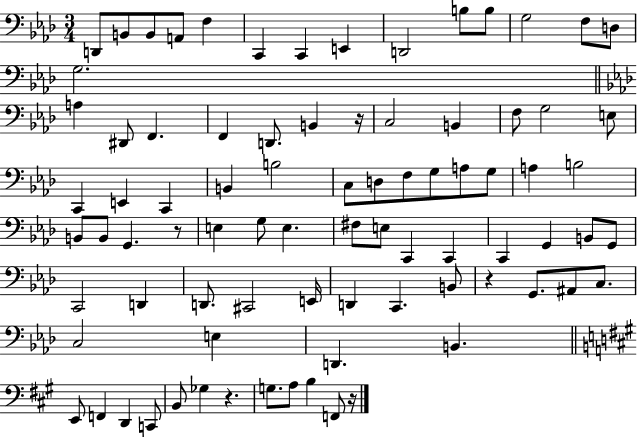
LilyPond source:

{
  \clef bass
  \numericTimeSignature
  \time 3/4
  \key aes \major
  d,8 b,8 b,8 a,8 f4 | c,4 c,4 e,4 | d,2 b8 b8 | g2 f8 d8 | \break g2. | \bar "||" \break \key aes \major a4 dis,8 f,4. | f,4 d,8. b,4 r16 | c2 b,4 | f8 g2 e8 | \break c,4 e,4 c,4 | b,4 b2 | c8 d8 f8 g8 a8 g8 | a4 b2 | \break b,8 b,8 g,4. r8 | e4 g8 e4. | fis8 e8 c,4 c,4 | c,4 g,4 b,8 g,8 | \break c,2 d,4 | d,8. cis,2 e,16 | d,4 c,4. b,8 | r4 g,8. ais,8 c8. | \break c2 e4 | d,4. b,4. | \bar "||" \break \key a \major e,8 f,4 d,4 c,8 | b,8 ges4 r4. | g8. a8 b4 f,8 r16 | \bar "|."
}